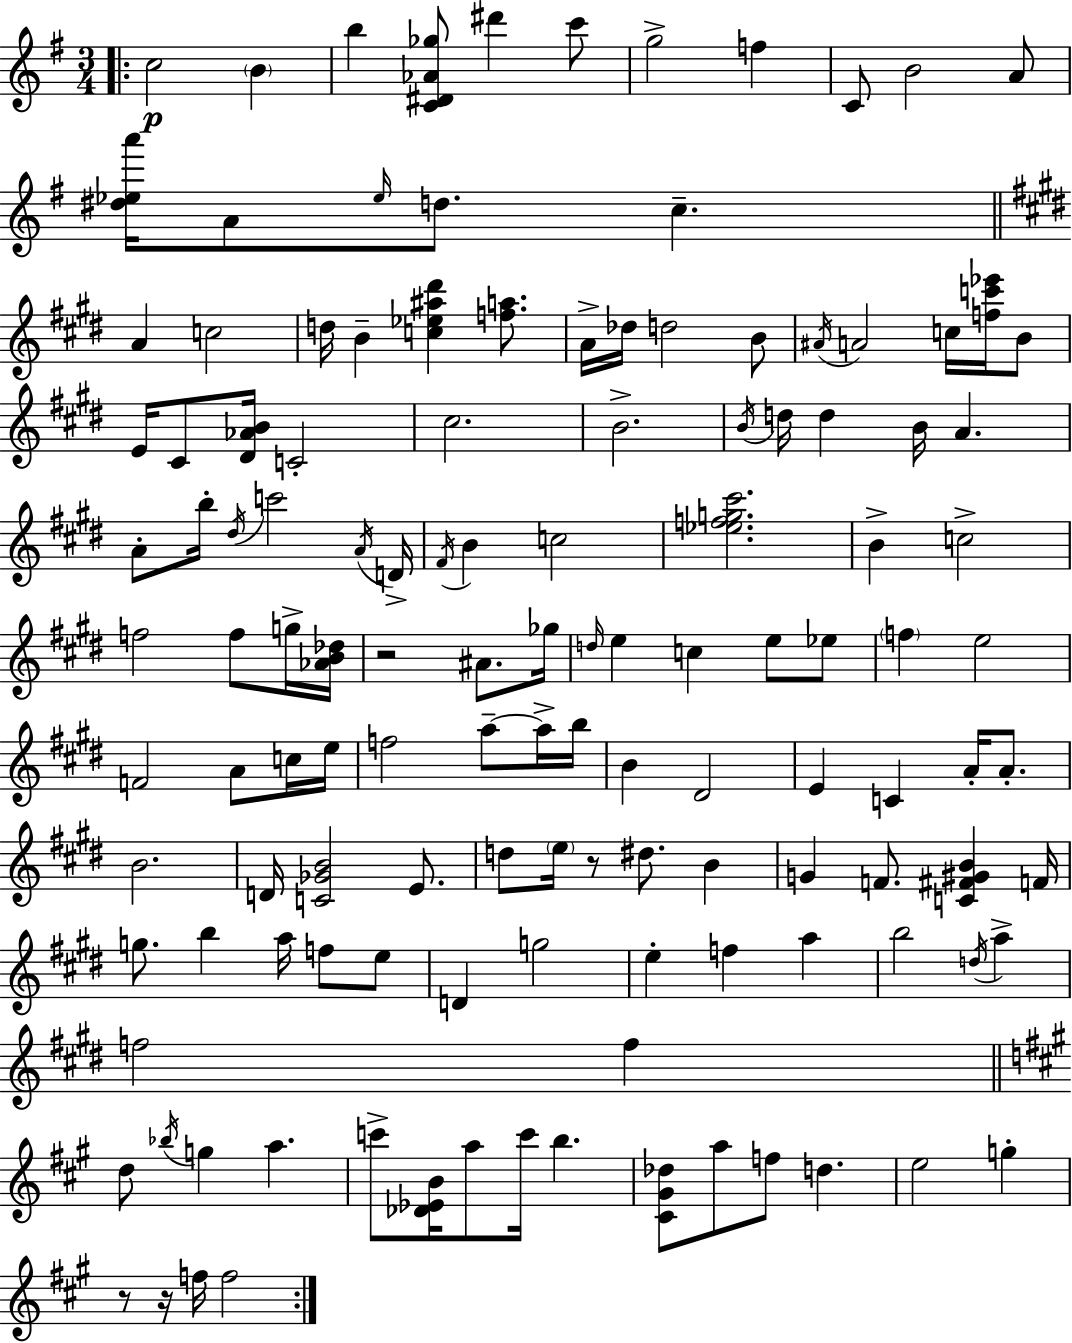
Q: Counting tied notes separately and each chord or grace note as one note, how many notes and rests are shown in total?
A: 129